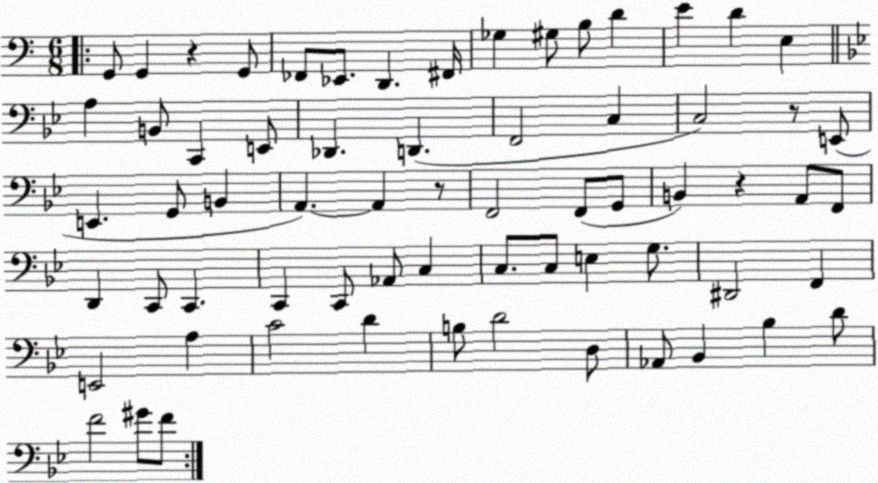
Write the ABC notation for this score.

X:1
T:
M:6/8
L:1/8
K:C clef=bass
|: G,, G,,2 z2 G,, | _F,, _E,,3/2 D,,3 ^F,,/2 | _G,2 ^G, B, D2 | E2 D2 E,2 ||
K:Gm clef=bass
A,2 =B,, C,,2 =E,, | _D,,3 (=D,,3 | F,,4 C,2 | C,4) z (=E,, |
=E,,3 G,, =B,,2 | A,,3-) A,,2 z | F,,4 (F,, G,, | =B,,2) z2 A,, F,, |
D,,2 C,, C,,3 | C,,2 C,, _A,, C,2 | C,3/2 C, =E,2 G,3/2 | ^D,,4 F,,2 |
=E,,4 A,2 | C4 D2 | =B, D4 D, | _A,, B,,2 B,2 D |
F4 ^G F :|